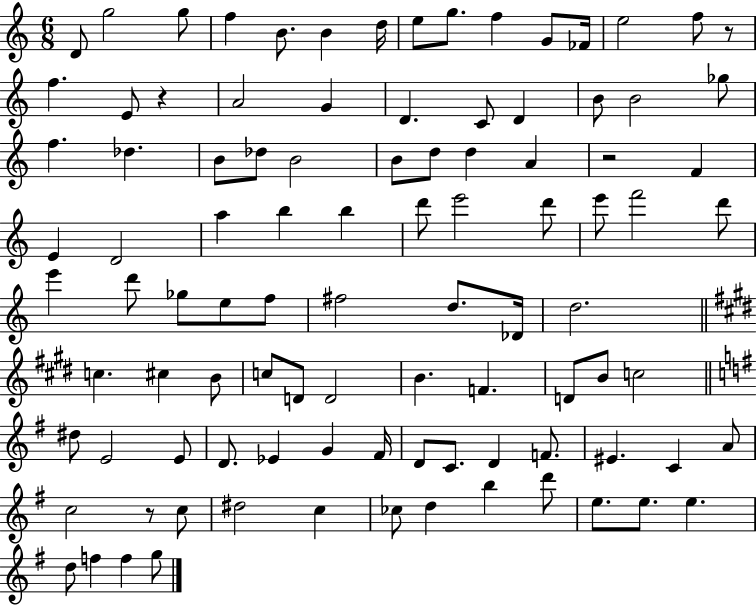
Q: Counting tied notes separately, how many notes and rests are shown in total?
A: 98